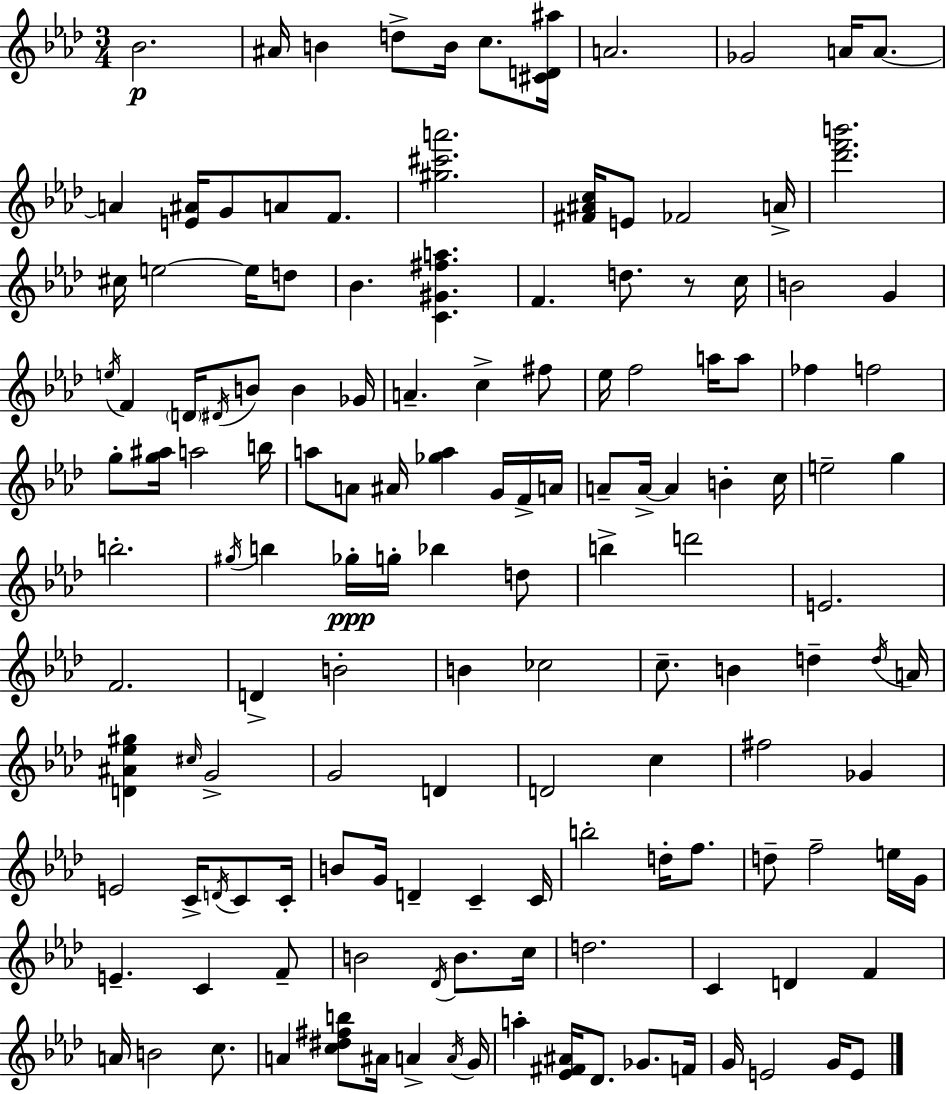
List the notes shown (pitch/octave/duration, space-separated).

Bb4/h. A#4/s B4/q D5/e B4/s C5/e. [C#4,D4,A#5]/s A4/h. Gb4/h A4/s A4/e. A4/q [E4,A#4]/s G4/e A4/e F4/e. [G#5,C#6,A6]/h. [F#4,A#4,C5]/s E4/e Fb4/h A4/s [Db6,F6,B6]/h. C#5/s E5/h E5/s D5/e Bb4/q. [C4,G#4,F#5,A5]/q. F4/q. D5/e. R/e C5/s B4/h G4/q {E5/s} F4/q D4/s {D#4/s} B4/e B4/q Gb4/s A4/q. C5/q F#5/e Eb5/s F5/h A5/s A5/e Fb5/q F5/h G5/e [G5,A#5]/s A5/h B5/s A5/e A4/e A#4/s [Gb5,A5]/q G4/s F4/s A4/s A4/e A4/s A4/q B4/q C5/s E5/h G5/q B5/h. {G#5/s} B5/q Gb5/s G5/s Bb5/q D5/e B5/q D6/h E4/h. F4/h. D4/q B4/h B4/q Cb5/h C5/e. B4/q D5/q {D5/s} A4/s [D4,A#4,Eb5,G#5]/q {C#5/s} G4/h G4/h D4/q D4/h C5/q F#5/h Gb4/q E4/h C4/s {D4/s} C4/e C4/s B4/e G4/s D4/q C4/q C4/s B5/h D5/s F5/e. D5/e F5/h E5/s G4/s E4/q. C4/q F4/e B4/h {Db4/s} B4/e. C5/s D5/h. C4/q D4/q F4/q A4/s B4/h C5/e. A4/q [C5,D#5,F#5,B5]/e A#4/s A4/q {A4/s} G4/s A5/q [Eb4,F#4,A#4]/s Db4/e. Gb4/e. F4/s G4/s E4/h G4/s E4/e